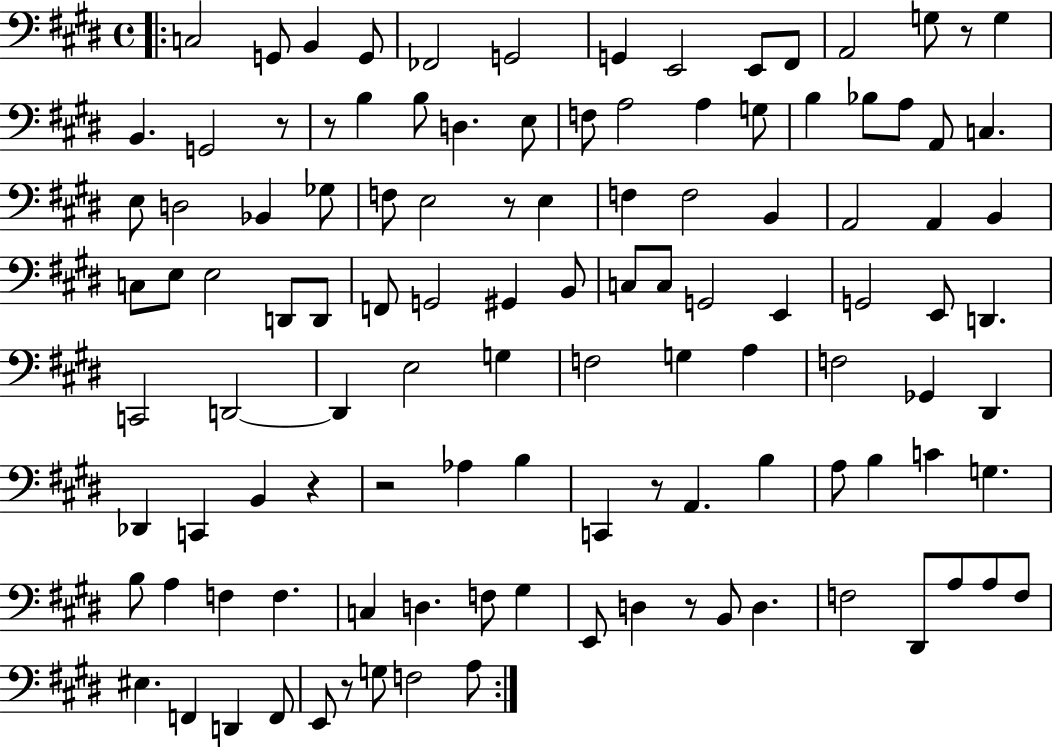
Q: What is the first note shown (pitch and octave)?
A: C3